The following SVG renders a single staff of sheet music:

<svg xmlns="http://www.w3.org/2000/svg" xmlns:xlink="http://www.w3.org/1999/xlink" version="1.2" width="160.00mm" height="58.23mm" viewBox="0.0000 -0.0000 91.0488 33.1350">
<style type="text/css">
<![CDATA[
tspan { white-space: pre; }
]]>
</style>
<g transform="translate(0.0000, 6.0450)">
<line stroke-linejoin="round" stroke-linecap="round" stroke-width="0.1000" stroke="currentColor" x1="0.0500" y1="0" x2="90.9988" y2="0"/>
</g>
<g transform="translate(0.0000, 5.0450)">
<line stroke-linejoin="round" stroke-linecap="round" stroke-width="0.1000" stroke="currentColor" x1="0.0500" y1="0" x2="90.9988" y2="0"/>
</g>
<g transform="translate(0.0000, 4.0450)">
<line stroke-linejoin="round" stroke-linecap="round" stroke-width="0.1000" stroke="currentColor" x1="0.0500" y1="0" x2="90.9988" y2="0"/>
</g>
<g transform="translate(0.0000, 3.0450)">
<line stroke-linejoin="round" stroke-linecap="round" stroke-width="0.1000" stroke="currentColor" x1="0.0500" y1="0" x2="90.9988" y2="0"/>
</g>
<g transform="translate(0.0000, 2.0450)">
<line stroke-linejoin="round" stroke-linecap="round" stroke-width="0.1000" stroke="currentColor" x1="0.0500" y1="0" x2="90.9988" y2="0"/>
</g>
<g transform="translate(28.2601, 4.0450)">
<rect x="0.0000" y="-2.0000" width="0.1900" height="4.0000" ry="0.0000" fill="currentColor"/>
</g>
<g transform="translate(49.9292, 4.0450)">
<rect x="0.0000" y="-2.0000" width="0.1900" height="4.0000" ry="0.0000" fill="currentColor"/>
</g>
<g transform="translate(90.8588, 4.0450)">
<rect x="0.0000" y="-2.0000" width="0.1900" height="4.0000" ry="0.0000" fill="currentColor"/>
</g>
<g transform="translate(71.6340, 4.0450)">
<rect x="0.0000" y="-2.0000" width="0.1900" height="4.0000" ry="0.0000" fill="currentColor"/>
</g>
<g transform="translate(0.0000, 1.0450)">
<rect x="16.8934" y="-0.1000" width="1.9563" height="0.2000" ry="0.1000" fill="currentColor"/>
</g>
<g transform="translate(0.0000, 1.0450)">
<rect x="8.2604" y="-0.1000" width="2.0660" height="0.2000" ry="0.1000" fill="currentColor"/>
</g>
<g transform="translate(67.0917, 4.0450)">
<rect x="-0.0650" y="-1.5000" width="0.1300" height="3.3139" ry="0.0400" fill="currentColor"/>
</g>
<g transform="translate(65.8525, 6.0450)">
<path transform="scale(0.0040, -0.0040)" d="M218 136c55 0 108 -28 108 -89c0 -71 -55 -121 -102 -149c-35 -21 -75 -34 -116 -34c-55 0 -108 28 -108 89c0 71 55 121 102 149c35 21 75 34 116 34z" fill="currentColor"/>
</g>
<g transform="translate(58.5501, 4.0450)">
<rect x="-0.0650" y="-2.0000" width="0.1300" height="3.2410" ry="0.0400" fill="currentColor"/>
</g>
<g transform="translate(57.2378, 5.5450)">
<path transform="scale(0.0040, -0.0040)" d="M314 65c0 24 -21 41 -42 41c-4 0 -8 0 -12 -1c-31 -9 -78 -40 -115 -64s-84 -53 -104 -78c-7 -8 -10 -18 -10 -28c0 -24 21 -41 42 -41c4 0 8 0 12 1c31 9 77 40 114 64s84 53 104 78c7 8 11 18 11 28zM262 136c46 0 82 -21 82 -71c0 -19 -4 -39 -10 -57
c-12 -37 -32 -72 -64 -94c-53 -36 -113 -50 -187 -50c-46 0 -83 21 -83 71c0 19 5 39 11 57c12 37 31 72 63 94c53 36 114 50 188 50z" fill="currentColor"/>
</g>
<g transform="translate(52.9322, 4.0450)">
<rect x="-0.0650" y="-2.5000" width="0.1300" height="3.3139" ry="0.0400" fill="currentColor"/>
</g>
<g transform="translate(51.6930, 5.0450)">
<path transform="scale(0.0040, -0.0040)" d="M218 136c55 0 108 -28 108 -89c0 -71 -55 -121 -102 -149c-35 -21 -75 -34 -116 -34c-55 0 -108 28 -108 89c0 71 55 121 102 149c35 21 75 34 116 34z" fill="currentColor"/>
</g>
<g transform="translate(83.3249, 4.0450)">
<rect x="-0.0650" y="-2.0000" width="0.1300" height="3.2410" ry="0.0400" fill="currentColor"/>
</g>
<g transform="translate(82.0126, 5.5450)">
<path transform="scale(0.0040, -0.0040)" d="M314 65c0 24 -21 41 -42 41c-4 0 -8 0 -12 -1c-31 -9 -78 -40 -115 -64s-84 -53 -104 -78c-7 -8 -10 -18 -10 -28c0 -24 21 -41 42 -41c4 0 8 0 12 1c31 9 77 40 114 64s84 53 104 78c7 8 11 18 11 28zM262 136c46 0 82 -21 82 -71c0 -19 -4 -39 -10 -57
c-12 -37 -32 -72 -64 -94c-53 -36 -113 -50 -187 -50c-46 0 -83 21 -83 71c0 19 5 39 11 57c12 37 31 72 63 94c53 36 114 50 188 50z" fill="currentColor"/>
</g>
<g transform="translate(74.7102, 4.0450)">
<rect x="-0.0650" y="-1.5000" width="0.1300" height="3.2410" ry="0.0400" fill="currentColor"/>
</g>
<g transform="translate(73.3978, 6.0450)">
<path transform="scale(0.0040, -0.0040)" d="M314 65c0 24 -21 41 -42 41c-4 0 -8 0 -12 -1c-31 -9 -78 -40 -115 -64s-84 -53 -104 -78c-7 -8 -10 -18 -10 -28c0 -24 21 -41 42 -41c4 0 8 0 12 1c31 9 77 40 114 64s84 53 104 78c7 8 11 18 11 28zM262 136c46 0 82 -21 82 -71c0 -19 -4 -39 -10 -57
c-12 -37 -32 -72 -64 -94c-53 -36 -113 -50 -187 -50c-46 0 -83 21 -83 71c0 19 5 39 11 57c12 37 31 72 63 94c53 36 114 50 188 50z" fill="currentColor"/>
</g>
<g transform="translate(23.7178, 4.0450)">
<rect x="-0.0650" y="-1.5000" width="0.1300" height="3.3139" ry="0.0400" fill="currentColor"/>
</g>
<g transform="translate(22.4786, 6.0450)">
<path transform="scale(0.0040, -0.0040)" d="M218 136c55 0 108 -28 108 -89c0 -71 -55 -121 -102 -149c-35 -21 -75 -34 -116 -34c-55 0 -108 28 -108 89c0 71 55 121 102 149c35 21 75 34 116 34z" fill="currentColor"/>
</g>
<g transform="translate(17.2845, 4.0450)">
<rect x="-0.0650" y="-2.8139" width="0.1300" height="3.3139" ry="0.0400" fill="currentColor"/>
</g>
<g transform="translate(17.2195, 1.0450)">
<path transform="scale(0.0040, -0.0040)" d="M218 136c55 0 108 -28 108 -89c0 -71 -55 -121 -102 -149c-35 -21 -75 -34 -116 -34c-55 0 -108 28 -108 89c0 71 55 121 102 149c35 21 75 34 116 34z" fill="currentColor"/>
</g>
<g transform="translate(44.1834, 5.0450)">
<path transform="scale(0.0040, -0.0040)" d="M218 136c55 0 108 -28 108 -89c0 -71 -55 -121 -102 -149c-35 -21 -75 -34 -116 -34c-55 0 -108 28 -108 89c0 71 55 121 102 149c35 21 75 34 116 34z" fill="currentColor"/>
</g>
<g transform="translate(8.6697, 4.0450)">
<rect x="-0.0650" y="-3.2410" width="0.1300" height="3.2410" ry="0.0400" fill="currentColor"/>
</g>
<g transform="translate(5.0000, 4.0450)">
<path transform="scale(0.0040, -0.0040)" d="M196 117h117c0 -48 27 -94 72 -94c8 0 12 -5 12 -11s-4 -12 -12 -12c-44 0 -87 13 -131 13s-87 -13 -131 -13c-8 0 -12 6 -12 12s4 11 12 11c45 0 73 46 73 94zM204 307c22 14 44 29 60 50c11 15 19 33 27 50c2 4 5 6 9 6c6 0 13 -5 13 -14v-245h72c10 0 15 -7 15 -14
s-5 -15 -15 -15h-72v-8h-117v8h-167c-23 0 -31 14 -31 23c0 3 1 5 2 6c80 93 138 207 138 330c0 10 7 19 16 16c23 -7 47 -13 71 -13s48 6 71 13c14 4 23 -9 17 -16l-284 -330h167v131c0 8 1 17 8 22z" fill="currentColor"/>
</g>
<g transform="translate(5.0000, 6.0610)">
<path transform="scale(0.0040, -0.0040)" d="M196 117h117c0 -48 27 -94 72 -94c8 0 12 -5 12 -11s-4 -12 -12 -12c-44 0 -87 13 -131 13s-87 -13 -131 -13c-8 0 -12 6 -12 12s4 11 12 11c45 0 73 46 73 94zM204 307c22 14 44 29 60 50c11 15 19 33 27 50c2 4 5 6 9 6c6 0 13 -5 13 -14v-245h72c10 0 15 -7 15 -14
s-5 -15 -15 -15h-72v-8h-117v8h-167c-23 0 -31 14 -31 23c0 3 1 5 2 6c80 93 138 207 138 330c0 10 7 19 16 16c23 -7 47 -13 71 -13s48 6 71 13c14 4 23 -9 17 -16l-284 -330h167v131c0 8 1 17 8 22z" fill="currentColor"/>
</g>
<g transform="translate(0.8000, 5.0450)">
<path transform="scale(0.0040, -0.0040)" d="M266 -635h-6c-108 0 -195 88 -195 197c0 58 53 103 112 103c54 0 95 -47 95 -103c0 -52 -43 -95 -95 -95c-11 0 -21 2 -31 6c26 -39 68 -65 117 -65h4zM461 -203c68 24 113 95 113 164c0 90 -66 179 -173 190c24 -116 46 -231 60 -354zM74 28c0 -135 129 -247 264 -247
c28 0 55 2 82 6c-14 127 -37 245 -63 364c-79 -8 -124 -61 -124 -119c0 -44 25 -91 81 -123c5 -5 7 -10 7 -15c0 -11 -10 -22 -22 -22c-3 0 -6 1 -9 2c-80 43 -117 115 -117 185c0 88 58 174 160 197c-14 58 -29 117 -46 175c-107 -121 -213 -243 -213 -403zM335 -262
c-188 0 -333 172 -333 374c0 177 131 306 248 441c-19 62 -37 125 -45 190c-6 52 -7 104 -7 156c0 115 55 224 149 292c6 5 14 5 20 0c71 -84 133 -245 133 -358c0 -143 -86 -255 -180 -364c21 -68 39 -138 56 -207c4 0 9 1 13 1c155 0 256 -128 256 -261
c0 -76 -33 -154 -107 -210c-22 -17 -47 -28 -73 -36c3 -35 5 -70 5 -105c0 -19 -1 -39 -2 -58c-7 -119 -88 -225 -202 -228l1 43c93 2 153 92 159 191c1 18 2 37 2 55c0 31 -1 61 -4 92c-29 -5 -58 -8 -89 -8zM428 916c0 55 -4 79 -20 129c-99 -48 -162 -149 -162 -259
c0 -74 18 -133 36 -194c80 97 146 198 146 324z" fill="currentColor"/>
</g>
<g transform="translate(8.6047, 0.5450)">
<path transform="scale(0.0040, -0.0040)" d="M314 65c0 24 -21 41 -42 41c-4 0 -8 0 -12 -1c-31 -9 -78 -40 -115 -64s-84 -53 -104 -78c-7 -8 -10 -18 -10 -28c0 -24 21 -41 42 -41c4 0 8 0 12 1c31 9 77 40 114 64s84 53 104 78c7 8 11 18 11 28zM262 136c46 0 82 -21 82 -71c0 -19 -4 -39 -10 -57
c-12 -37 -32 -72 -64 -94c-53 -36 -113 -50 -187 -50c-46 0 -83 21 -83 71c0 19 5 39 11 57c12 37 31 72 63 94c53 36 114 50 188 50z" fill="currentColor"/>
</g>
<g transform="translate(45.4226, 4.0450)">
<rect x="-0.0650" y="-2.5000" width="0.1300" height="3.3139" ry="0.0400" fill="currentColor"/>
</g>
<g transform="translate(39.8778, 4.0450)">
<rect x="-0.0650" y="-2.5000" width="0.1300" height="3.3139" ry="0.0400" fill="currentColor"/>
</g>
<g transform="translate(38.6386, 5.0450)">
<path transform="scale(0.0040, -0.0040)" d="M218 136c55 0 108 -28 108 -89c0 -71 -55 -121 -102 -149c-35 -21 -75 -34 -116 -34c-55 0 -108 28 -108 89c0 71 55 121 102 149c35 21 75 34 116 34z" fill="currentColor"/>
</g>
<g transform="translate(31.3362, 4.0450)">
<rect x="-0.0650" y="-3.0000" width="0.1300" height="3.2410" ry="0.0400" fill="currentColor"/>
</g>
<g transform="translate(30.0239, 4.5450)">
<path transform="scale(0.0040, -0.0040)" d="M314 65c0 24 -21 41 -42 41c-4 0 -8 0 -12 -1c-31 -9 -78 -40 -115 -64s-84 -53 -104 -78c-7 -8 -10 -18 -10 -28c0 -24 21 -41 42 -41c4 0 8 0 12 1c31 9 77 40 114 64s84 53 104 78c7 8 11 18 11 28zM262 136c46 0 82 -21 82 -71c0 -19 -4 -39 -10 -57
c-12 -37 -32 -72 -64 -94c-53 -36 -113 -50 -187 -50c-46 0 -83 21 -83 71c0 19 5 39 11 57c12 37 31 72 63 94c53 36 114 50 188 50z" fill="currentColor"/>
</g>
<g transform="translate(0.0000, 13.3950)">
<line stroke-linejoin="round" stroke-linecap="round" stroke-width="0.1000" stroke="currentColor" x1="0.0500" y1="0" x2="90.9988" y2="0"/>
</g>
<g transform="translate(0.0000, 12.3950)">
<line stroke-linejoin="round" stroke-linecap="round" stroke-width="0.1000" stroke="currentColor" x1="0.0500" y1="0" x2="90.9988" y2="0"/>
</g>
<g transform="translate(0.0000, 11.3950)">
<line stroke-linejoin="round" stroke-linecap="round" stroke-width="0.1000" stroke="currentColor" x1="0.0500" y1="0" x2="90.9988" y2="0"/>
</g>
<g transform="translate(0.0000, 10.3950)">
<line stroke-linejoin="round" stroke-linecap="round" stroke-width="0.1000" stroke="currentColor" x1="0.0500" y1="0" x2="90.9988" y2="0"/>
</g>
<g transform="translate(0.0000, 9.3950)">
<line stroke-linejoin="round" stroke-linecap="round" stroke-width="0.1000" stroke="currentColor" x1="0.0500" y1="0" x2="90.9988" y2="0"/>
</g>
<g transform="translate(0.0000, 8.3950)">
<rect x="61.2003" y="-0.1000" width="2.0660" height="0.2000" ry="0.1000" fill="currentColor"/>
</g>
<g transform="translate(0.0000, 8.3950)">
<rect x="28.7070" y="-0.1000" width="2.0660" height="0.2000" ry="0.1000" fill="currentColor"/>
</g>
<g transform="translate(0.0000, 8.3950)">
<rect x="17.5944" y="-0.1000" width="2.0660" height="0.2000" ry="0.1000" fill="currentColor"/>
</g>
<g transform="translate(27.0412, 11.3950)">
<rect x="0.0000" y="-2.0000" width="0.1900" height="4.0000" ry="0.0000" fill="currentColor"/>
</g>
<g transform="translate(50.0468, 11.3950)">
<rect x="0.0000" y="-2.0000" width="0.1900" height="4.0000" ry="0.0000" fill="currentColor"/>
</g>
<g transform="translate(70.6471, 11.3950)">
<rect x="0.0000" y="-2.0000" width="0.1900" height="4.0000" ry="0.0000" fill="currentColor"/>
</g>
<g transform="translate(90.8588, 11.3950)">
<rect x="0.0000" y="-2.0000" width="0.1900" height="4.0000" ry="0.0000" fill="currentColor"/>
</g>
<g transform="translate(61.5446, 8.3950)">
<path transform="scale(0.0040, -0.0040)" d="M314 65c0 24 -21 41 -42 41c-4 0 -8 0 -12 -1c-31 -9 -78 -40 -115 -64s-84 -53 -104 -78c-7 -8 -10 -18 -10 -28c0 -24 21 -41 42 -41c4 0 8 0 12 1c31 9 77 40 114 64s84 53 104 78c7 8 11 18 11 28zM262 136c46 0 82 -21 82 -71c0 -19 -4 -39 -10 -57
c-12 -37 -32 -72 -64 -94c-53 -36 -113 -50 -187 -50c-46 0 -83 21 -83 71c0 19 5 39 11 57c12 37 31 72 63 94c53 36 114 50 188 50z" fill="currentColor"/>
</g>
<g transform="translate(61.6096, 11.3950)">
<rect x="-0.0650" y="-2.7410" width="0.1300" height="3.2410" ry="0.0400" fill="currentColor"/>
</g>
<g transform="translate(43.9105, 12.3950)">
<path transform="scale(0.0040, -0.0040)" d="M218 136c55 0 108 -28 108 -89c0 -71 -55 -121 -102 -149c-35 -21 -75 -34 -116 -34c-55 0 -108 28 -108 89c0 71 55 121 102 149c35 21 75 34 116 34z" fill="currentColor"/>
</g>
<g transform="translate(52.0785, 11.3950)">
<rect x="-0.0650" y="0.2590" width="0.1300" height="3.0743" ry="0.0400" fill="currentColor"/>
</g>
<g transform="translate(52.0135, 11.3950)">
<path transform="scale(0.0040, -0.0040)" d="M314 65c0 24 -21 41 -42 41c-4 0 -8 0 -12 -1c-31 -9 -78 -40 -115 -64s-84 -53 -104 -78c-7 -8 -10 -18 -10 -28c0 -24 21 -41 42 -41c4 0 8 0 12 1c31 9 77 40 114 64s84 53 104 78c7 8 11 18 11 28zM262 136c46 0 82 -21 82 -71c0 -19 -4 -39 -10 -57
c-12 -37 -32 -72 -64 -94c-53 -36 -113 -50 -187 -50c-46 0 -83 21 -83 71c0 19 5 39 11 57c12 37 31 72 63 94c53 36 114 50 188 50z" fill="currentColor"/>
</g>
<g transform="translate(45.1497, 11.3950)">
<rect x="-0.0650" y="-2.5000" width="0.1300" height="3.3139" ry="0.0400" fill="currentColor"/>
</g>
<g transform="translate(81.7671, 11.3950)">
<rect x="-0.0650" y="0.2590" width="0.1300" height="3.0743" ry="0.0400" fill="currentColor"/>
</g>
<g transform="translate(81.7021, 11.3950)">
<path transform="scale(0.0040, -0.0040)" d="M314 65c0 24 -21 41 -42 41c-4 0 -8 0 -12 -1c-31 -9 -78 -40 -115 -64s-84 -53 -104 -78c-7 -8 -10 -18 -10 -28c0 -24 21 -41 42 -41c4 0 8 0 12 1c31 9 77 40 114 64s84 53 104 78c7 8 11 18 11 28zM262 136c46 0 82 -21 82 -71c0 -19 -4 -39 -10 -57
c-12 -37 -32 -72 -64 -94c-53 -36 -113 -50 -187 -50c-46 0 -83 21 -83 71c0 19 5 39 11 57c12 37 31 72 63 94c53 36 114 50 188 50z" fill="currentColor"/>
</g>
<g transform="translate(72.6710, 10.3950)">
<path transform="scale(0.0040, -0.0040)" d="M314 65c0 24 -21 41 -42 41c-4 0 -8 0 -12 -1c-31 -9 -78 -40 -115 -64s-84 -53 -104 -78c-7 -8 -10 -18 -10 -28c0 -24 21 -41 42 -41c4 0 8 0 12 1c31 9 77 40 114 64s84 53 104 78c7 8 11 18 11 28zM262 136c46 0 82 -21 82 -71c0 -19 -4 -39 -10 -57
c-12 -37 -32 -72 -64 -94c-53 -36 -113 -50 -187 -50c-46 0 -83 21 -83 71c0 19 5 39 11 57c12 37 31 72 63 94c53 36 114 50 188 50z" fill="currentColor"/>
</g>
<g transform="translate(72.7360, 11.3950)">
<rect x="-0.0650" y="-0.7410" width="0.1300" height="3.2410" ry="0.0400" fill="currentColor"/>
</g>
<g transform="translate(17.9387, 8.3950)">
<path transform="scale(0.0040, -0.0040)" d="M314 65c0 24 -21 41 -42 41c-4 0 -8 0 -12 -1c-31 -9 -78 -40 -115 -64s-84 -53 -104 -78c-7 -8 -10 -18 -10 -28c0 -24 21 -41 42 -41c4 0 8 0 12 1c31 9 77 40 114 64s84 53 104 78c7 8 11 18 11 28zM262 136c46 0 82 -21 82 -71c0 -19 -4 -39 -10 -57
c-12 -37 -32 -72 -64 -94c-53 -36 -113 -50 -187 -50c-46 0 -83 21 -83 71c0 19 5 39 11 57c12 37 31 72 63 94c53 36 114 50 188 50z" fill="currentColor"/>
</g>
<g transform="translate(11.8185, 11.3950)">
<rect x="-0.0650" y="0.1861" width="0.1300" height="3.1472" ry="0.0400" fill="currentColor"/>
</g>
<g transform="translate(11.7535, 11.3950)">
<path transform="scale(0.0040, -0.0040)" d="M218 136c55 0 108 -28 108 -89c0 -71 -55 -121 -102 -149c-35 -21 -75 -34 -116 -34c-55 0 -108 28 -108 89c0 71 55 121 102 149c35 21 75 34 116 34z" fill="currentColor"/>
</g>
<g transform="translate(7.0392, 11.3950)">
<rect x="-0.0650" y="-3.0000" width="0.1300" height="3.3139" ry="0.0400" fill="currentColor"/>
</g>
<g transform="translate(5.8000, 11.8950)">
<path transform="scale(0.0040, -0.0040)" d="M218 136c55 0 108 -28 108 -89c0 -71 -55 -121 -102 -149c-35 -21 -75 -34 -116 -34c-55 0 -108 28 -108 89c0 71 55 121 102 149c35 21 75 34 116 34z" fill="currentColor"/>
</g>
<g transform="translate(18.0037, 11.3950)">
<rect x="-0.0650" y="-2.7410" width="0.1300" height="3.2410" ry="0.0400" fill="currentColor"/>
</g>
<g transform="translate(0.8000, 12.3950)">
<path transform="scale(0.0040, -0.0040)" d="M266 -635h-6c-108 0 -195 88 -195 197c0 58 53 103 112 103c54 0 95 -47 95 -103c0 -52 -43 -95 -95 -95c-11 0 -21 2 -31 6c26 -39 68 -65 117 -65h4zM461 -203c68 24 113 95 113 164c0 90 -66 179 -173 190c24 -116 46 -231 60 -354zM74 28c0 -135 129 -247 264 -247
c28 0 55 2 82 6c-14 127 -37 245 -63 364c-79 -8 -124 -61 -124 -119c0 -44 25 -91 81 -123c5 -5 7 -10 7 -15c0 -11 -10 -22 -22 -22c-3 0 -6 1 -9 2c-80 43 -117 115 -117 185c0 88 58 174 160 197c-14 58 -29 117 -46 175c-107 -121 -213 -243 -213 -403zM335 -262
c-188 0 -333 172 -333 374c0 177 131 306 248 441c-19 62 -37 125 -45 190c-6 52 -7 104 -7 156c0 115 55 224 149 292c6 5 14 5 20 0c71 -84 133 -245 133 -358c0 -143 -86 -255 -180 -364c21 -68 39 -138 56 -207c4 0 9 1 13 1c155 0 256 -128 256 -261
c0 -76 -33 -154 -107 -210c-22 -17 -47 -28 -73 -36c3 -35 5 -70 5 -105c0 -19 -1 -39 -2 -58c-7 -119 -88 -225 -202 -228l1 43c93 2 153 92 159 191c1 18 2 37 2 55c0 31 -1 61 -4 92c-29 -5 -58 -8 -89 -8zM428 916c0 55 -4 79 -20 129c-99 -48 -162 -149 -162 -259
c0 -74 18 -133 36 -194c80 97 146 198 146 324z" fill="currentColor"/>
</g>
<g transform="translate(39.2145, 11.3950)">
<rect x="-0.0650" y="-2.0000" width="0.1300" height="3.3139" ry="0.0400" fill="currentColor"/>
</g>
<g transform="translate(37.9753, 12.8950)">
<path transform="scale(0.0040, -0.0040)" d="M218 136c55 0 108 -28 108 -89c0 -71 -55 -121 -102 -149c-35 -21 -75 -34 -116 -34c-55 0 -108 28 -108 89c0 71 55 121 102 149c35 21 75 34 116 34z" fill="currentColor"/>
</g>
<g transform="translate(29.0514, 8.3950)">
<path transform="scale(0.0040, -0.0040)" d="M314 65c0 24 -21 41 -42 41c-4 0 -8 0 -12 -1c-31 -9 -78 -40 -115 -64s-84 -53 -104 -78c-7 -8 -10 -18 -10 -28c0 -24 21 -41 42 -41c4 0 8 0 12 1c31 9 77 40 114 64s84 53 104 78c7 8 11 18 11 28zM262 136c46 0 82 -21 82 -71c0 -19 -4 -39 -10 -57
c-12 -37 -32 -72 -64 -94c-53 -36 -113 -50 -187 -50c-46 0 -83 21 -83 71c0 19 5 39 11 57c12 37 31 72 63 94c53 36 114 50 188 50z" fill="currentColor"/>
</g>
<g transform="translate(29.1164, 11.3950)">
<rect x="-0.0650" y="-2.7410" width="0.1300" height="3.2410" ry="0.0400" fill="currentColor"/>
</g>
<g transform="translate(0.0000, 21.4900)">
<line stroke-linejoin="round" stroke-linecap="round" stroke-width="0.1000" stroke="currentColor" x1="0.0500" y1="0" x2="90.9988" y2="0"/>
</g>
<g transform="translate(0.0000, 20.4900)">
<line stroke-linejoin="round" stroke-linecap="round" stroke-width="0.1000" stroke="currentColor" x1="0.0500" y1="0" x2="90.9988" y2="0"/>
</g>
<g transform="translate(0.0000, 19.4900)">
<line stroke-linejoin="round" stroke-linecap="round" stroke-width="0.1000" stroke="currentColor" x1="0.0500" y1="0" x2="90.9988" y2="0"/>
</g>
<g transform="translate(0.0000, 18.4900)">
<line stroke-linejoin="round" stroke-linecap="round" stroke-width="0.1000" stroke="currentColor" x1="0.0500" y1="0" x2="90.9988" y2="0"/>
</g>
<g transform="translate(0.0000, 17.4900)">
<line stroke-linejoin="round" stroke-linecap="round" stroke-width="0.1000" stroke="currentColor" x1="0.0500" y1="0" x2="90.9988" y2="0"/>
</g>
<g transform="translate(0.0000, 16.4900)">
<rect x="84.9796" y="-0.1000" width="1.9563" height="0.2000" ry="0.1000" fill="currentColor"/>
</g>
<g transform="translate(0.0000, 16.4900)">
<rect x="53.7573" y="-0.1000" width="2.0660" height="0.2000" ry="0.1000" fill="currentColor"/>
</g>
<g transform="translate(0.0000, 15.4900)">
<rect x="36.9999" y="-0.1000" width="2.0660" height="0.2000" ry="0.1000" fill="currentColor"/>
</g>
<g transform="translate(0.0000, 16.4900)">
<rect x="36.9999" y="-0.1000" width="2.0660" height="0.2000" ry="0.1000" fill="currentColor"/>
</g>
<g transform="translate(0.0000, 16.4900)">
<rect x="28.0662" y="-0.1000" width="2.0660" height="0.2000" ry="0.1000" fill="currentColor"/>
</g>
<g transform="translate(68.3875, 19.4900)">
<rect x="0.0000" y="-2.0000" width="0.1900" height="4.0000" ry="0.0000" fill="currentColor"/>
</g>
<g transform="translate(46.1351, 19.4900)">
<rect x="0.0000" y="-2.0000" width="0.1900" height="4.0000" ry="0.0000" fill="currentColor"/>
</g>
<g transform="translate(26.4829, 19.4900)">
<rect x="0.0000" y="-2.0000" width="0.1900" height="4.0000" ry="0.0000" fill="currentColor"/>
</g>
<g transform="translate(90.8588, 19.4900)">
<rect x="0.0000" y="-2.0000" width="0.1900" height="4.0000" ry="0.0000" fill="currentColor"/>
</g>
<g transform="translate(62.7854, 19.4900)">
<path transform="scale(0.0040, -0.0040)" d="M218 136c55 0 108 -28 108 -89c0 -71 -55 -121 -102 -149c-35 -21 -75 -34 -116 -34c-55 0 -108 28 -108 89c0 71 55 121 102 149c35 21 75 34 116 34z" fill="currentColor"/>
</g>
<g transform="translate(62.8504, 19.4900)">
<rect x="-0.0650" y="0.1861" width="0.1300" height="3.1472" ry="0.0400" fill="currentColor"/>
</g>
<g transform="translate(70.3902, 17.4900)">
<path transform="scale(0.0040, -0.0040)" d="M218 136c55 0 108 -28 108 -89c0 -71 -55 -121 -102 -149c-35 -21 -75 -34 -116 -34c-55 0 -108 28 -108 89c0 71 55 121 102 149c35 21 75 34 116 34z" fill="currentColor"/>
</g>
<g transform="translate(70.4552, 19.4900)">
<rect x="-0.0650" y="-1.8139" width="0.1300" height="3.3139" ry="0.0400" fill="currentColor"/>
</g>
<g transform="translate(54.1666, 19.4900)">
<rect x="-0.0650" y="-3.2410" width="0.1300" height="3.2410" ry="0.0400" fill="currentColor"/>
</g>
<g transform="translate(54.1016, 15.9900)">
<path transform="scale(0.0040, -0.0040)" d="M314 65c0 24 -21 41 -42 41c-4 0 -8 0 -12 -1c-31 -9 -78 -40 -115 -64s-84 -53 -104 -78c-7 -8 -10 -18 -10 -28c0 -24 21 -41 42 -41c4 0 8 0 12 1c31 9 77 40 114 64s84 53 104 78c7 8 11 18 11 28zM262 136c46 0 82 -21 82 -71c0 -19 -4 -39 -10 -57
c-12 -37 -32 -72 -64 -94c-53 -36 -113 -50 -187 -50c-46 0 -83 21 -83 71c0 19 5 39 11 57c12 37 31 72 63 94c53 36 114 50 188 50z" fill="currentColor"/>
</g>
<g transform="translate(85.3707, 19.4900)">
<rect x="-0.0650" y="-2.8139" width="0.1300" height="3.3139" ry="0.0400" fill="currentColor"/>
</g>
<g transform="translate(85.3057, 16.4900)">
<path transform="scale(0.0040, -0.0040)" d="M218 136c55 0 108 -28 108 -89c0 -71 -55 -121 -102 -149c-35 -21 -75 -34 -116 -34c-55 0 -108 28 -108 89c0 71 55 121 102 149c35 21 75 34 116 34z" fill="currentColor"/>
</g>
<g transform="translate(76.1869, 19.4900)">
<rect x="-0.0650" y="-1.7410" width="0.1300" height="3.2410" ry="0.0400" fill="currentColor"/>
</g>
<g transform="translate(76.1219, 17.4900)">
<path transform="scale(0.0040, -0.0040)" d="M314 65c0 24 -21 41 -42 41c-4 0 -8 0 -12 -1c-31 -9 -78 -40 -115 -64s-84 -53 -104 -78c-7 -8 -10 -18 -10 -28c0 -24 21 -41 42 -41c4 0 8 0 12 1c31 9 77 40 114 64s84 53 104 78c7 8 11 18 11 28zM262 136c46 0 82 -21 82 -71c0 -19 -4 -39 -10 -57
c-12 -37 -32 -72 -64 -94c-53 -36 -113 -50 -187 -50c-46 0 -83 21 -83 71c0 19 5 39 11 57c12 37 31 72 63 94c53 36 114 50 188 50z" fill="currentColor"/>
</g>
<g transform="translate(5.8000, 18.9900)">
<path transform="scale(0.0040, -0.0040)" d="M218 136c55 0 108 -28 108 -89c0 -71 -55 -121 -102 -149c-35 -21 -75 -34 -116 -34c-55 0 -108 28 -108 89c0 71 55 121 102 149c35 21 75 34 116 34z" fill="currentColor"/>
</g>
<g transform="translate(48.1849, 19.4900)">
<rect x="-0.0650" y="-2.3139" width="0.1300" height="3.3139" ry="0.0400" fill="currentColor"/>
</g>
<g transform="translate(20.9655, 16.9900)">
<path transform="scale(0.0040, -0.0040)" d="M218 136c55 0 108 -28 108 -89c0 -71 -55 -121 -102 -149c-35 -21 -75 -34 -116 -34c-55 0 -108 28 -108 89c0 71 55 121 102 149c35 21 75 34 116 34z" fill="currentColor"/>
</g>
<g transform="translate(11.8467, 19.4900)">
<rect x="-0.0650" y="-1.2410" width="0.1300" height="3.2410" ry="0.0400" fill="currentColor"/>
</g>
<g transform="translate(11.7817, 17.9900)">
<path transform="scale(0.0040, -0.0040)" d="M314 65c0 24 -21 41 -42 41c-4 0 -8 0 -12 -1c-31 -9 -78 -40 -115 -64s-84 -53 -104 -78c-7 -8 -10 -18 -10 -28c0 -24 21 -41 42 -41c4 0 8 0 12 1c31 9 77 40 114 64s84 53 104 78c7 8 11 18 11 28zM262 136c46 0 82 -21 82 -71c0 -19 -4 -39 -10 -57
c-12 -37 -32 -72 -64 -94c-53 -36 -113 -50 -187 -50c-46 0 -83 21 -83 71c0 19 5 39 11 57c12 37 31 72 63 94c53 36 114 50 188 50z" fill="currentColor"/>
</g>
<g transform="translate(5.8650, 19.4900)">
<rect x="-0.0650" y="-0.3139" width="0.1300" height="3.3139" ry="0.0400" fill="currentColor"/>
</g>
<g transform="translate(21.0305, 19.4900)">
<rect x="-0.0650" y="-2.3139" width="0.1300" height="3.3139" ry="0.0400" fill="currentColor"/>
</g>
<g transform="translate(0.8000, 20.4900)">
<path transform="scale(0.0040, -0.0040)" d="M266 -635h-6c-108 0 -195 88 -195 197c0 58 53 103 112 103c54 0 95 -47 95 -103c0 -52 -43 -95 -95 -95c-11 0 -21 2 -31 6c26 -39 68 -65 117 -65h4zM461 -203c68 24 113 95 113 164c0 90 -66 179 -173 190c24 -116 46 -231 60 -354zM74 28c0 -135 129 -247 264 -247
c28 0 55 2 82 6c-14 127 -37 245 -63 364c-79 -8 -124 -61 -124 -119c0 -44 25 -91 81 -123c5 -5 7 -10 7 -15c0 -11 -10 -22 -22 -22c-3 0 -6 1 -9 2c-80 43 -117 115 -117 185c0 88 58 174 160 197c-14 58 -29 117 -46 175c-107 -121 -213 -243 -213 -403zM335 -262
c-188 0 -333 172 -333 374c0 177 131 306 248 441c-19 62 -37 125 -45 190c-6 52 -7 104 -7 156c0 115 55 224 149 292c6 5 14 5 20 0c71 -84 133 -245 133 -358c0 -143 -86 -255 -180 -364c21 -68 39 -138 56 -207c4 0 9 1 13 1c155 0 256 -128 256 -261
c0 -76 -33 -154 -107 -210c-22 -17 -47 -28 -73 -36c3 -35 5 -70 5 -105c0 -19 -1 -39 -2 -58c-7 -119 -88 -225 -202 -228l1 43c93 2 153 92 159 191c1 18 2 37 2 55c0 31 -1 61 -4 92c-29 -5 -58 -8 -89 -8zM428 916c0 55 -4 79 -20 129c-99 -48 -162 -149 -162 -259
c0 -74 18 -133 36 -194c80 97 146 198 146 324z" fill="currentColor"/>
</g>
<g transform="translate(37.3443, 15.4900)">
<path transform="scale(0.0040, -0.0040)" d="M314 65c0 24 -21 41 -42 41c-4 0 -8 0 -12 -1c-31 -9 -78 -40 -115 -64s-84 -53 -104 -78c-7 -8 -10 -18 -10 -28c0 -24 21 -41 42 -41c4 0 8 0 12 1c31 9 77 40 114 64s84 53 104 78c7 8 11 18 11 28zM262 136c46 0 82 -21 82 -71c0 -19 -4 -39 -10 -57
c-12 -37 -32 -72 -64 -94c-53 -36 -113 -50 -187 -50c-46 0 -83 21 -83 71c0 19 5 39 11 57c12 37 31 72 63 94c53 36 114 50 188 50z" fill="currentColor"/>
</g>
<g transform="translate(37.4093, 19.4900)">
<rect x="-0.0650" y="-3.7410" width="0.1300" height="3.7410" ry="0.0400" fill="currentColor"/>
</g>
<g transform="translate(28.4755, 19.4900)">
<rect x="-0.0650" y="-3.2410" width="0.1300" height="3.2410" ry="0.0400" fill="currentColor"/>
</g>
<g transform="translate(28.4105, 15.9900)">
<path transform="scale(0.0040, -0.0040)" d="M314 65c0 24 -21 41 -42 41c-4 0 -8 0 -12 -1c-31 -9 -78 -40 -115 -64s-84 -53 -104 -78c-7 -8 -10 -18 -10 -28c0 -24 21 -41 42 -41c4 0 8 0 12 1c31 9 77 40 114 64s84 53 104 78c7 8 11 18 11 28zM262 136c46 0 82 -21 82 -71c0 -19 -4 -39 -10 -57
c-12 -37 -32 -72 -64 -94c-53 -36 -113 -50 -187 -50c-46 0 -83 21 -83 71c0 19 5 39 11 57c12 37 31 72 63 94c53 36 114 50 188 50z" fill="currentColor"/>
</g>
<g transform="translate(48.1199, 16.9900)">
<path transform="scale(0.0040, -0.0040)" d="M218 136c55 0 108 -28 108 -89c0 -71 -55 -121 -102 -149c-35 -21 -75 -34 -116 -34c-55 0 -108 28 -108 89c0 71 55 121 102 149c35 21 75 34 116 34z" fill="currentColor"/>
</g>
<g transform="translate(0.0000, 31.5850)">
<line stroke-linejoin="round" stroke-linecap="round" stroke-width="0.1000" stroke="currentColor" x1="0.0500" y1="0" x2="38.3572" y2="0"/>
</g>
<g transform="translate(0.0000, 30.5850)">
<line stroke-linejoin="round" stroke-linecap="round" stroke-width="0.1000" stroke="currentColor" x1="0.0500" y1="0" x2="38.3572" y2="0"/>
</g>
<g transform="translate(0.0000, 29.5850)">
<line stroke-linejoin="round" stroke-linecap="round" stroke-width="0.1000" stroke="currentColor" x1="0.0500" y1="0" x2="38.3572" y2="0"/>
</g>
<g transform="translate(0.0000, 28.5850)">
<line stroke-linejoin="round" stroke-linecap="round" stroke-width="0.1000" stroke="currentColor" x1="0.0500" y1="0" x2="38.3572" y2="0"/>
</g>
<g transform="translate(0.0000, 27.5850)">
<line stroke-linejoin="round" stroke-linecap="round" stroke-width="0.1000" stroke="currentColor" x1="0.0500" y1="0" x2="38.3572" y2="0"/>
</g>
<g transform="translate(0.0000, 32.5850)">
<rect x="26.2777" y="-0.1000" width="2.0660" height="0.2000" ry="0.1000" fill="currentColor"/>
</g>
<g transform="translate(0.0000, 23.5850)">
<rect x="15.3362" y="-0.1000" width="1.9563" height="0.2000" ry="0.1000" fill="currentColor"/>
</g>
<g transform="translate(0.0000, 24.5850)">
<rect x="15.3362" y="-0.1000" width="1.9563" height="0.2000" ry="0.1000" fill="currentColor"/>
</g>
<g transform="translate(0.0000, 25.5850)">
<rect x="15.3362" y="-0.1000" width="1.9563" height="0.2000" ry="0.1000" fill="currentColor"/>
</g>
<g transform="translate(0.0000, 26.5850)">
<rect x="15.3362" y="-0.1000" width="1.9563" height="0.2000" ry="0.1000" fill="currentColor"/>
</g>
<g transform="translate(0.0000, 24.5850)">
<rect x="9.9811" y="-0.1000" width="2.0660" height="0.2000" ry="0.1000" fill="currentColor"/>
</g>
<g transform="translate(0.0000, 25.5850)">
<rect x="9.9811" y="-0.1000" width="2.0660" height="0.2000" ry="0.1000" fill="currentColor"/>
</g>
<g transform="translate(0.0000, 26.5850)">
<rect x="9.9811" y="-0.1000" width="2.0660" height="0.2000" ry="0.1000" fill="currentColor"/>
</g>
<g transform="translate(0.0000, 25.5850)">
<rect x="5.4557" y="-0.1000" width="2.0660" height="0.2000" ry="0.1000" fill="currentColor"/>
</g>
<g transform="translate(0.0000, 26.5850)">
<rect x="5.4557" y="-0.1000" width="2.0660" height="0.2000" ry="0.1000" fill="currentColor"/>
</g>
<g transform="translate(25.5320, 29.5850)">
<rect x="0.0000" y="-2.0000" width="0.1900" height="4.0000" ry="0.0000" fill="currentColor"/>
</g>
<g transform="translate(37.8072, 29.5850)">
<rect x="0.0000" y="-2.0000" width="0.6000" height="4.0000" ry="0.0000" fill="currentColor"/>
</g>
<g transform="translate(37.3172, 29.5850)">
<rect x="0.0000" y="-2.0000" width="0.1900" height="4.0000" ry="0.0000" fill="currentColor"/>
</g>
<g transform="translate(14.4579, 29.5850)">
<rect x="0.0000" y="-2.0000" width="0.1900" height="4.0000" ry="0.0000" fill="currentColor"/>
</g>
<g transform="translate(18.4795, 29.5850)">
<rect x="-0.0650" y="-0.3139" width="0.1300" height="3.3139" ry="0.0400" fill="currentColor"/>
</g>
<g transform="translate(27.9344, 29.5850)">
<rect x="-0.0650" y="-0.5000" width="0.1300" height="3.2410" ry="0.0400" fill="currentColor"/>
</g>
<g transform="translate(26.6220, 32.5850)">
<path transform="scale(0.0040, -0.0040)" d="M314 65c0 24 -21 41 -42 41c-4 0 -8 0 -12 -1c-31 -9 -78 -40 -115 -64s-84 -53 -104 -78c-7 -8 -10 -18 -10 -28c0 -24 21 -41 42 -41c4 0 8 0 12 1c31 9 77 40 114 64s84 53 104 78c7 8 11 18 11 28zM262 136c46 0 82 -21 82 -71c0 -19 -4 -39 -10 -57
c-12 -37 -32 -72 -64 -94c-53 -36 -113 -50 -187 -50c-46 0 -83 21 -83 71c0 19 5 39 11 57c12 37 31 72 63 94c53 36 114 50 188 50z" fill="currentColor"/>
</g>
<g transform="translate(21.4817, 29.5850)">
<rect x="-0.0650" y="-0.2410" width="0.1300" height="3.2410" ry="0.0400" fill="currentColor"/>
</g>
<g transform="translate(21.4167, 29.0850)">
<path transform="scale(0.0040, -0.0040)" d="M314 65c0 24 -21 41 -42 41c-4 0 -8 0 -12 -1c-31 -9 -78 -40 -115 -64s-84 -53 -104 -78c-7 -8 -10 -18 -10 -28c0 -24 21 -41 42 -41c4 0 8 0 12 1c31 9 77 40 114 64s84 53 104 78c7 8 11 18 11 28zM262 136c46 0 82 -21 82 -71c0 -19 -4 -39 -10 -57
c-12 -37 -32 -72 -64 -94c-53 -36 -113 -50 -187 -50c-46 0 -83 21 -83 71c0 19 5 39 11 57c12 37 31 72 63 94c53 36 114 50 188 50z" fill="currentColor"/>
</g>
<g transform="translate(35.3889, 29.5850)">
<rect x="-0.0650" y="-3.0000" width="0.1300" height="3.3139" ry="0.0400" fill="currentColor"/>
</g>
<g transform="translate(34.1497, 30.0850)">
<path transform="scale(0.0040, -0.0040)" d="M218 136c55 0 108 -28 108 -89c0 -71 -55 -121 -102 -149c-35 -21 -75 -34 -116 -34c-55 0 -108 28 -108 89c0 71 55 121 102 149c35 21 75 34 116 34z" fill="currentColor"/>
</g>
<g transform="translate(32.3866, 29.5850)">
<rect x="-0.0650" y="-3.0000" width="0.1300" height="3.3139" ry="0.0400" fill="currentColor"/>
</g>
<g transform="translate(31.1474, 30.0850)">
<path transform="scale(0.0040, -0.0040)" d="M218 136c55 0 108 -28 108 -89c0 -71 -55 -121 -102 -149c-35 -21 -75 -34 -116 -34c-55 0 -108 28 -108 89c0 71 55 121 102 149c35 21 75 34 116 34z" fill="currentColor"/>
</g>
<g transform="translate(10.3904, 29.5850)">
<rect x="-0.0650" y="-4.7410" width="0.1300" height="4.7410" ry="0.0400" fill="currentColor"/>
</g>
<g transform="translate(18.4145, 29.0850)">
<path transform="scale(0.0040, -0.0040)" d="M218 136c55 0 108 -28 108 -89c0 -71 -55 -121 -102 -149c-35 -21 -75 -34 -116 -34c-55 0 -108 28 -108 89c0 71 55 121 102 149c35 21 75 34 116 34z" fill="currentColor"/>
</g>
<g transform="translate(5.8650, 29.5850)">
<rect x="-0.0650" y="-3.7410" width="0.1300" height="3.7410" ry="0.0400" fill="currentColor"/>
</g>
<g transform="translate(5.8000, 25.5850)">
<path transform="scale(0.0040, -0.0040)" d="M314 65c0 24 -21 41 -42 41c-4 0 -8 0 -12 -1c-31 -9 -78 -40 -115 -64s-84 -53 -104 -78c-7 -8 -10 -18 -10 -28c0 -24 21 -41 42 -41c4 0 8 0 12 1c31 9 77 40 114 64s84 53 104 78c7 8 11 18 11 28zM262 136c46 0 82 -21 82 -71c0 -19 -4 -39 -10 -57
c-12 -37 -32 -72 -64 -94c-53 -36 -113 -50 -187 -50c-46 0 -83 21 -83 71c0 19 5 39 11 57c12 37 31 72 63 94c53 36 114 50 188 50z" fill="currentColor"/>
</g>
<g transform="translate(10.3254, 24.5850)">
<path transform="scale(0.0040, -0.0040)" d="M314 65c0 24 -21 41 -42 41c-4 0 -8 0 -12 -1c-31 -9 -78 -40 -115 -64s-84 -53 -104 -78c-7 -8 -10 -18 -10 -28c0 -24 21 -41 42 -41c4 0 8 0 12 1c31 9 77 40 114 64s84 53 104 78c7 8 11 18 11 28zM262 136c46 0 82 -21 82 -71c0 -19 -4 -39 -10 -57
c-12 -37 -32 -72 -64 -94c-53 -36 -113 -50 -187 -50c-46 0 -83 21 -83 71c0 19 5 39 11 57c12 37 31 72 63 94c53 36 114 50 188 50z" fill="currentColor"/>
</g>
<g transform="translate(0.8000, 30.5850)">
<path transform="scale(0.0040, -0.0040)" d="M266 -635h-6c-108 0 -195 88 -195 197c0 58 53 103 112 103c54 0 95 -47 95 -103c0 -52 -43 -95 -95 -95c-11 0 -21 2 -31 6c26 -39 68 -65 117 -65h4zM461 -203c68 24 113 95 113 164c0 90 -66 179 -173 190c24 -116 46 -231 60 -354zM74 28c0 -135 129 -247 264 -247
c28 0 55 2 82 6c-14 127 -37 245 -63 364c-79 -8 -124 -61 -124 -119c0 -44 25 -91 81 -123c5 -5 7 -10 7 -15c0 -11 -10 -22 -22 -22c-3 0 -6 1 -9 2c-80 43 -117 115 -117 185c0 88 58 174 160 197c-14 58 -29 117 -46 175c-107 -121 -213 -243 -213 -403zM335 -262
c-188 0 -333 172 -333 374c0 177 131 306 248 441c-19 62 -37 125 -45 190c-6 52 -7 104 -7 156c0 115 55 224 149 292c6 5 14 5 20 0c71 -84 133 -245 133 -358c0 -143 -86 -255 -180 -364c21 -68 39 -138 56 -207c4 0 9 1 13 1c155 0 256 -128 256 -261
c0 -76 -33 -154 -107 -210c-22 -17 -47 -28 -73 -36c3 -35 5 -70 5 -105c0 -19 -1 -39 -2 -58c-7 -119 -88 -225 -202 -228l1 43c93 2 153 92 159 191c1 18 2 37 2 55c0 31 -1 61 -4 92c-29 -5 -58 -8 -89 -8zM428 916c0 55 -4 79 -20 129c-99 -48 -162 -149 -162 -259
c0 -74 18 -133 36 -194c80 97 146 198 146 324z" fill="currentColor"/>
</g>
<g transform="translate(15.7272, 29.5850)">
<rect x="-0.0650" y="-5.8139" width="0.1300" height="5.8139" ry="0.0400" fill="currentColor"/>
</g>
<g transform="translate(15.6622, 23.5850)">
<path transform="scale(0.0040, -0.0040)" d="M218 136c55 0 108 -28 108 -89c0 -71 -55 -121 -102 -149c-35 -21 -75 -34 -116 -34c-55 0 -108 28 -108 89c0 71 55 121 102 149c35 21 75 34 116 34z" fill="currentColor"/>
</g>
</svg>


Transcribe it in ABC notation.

X:1
T:
M:4/4
L:1/8
K:C
b4 a2 E2 | A4 G2 G2 | G2 F4 E2 | E4 F4 |
A2 B2 a4 | a4 F2 G2 | B4 a4 | d4 B4 |
c2 e4 g2 | b4 c'4 | g2 b4 B2 | f2 f4 a2 |
c'4 e'4 | g'2 c2 c4 | C4 A2 A2 |]